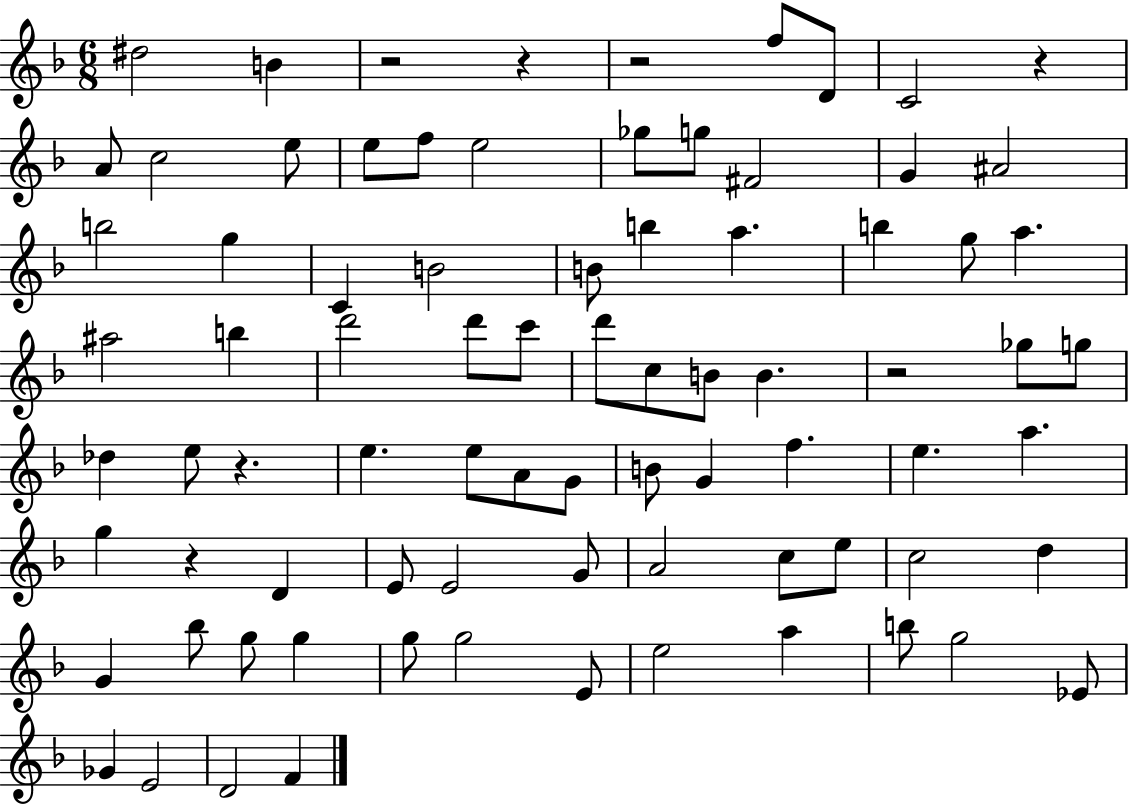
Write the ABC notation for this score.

X:1
T:
M:6/8
L:1/8
K:F
^d4 =B2 | z4 z2 | z4 f D | C4 z2 |
A c4 e | e f e4 | _g =g ^F4 | G2 ^A4 |
=b4 g2 | C2 =B4 | =B =b2 a3 | =b2 g a3 |
^a4 =b2 | d'4 d' c' | d' c =B =B3 | z4 _g =g |
_d2 e z3 | e3 e A G | =B G2 f3 | e3 a3 |
g2 z2 D2 | E E4 G | A4 c e | c4 d2 |
G2 b g g2 | g g4 E | e4 a2 | =b g4 _E |
_G2 E4 | D4 F2 |]